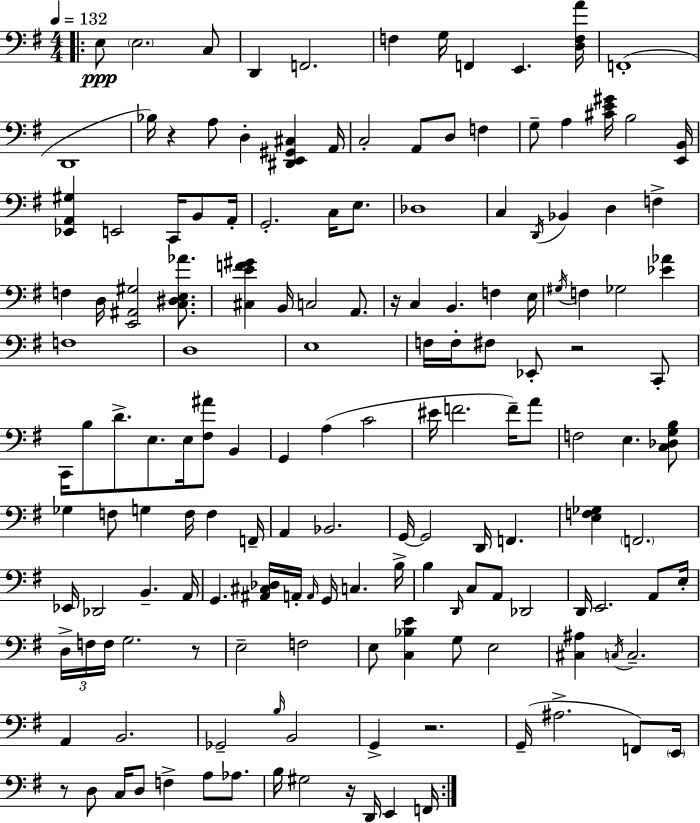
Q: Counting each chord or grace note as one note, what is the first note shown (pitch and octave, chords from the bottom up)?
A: E3